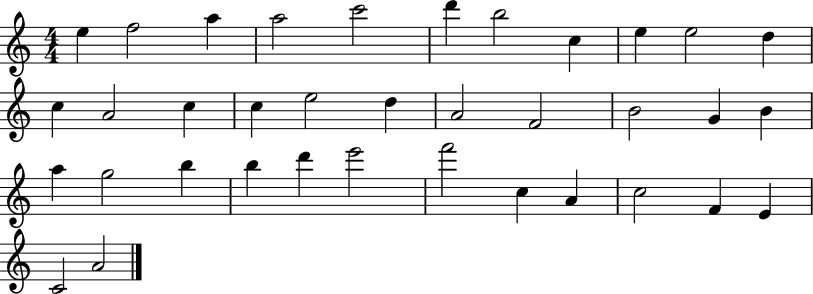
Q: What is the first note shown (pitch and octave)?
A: E5